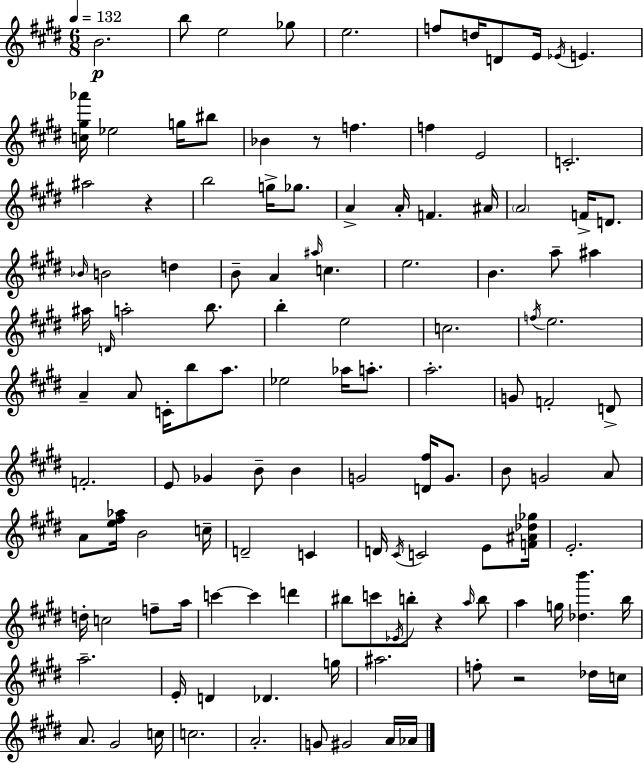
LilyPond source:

{
  \clef treble
  \numericTimeSignature
  \time 6/8
  \key e \major
  \tempo 4 = 132
  b'2.\p | b''8 e''2 ges''8 | e''2. | f''8 d''16 d'8 e'16 \acciaccatura { ees'16 } e'4. | \break <c'' gis'' aes'''>16 ees''2 g''16 bis''8 | bes'4 r8 f''4. | f''4 e'2 | c'2.-. | \break ais''2 r4 | b''2 g''16-> ges''8. | a'4-> a'16-. f'4. ais'16 | \parenthesize a'2 f'16-> d'8. | \break \grace { bes'16 } b'2 d''4 | b'8-- a'4 \grace { ais''16 } c''4. | e''2. | b'4. a''8-- ais''4 | \break ais''16 \grace { d'16 } a''2-. b''8. | b''4-. e''2 | c''2. | \acciaccatura { f''16 } e''2. | \break a'4-- a'8 c'16-. b''8 a''8. | ees''2 aes''16 a''8.-. | a''2.-. | g'8 f'2-. d'8-> | \break f'2.-. | e'8 ges'4 b'8-- b'4 | g'2 <d' fis''>16 g'8. | b'8 g'2 a'8 | \break a'8 <e'' fis'' aes''>16 b'2 c''16-- | d'2-- c'4 | d'16 \acciaccatura { cis'16 } c'2 e'8 <f' ais' des'' ges''>16 | e'2.-. | \break d''16-. c''2 f''8-- a''16 | c'''4~ c'''4 d'''4 | bis''8 c'''8 \acciaccatura { ees'16 } b''8-. r4 \grace { a''16 } b''8 | a''4 g''16 <des'' b'''>4. b''16 | \break a''2.-- | e'16-. d'4 des'4. g''16 | ais''2. | f''8-. r2 des''16 c''16 | \break a'8. gis'2 c''16 | c''2. | a'2.-. | g'8 gis'2 a'16 aes'16 | \break \bar "|."
}